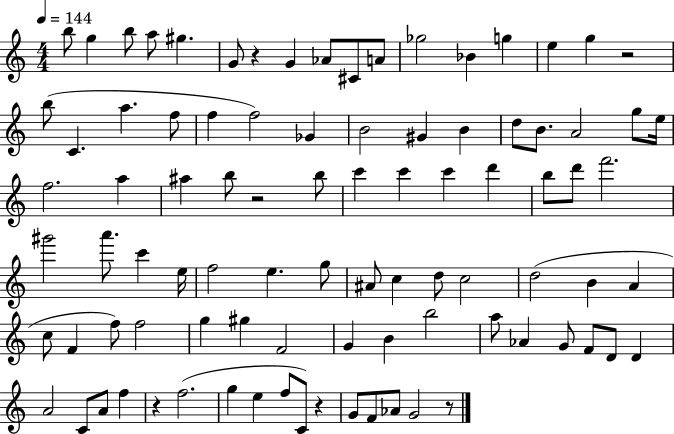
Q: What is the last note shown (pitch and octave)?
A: G4